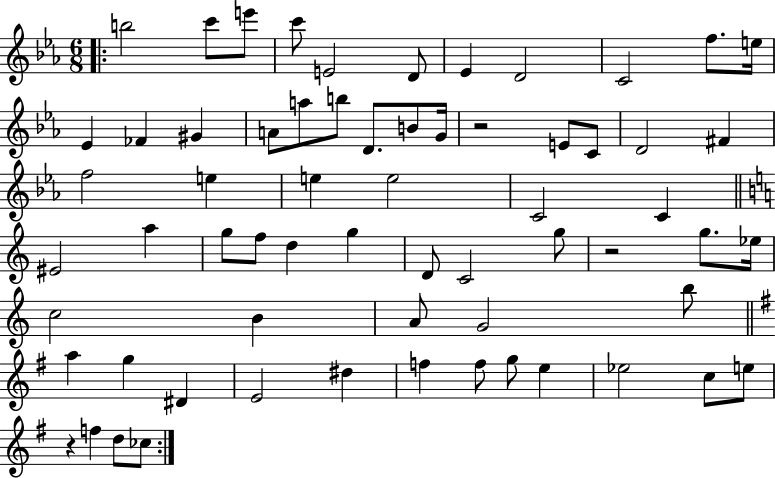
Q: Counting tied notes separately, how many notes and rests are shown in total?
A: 64